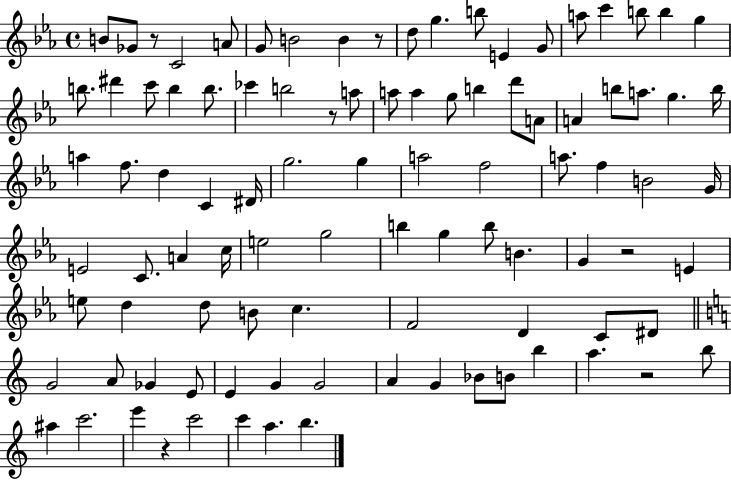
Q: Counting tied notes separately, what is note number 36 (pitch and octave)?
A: B5